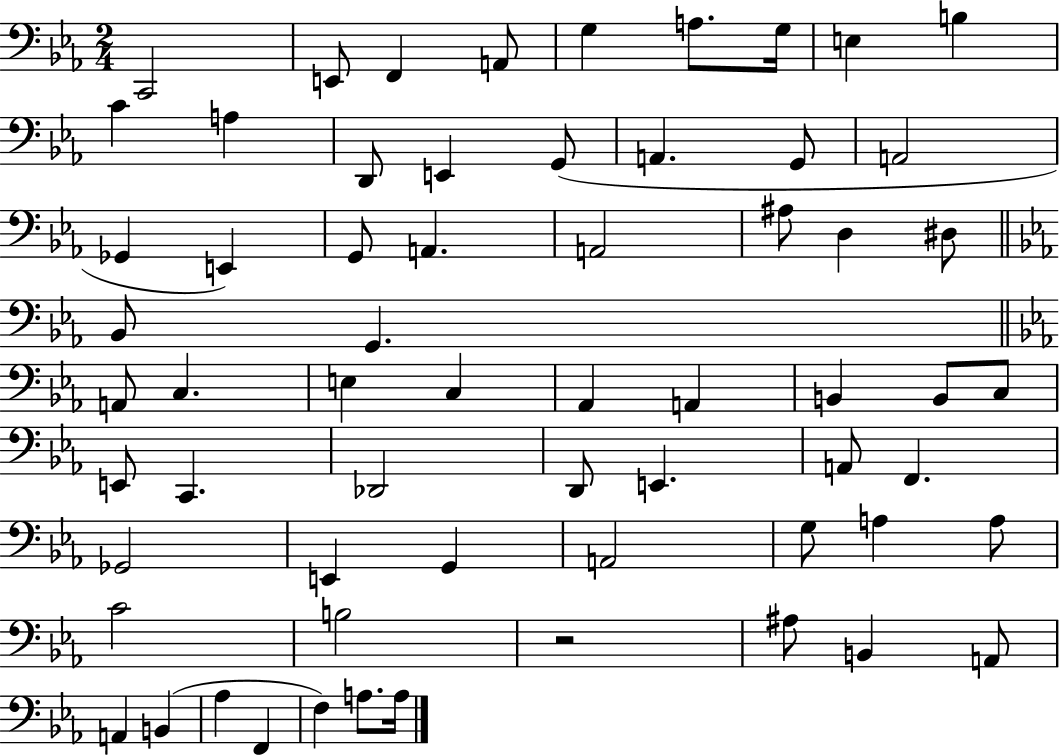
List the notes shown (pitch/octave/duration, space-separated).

C2/h E2/e F2/q A2/e G3/q A3/e. G3/s E3/q B3/q C4/q A3/q D2/e E2/q G2/e A2/q. G2/e A2/h Gb2/q E2/q G2/e A2/q. A2/h A#3/e D3/q D#3/e Bb2/e G2/q. A2/e C3/q. E3/q C3/q Ab2/q A2/q B2/q B2/e C3/e E2/e C2/q. Db2/h D2/e E2/q. A2/e F2/q. Gb2/h E2/q G2/q A2/h G3/e A3/q A3/e C4/h B3/h R/h A#3/e B2/q A2/e A2/q B2/q Ab3/q F2/q F3/q A3/e. A3/s